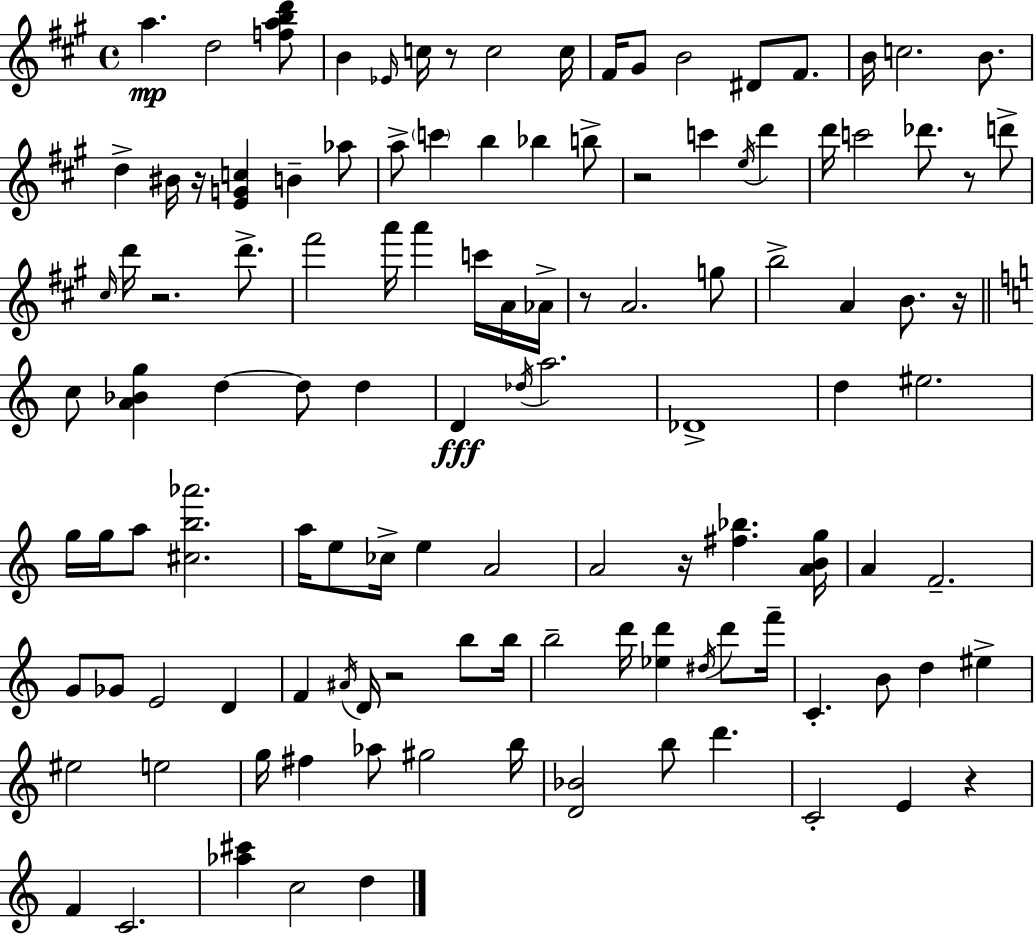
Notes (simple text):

A5/q. D5/h [F5,A5,B5,D6]/e B4/q {Eb4/s} C5/s R/e C5/h C5/s F#4/s G#4/e B4/h D#4/e F#4/e. B4/s C5/h. B4/e. D5/q B#4/s R/s [E4,G4,C5]/q B4/q Ab5/e A5/e C6/q B5/q Bb5/q B5/e R/h C6/q {E5/s} D6/q D6/s C6/h Db6/e. R/e D6/e {C#5/s} D6/s R/h. D6/e. F#6/h A6/s A6/q C6/s A4/s Ab4/s R/e A4/h. G5/e B5/h A4/q B4/e. R/s C5/e [A4,Bb4,G5]/q D5/q D5/e D5/q D4/q {Db5/s} A5/h. Db4/w D5/q E#5/h. G5/s G5/s A5/e [C#5,B5,Ab6]/h. A5/s E5/e Cb5/s E5/q A4/h A4/h R/s [F#5,Bb5]/q. [A4,B4,G5]/s A4/q F4/h. G4/e Gb4/e E4/h D4/q F4/q {A#4/s} D4/s R/h B5/e B5/s B5/h D6/s [Eb5,D6]/q {D#5/s} D6/e F6/s C4/q. B4/e D5/q E#5/q E#5/h E5/h G5/s F#5/q Ab5/e G#5/h B5/s [D4,Bb4]/h B5/e D6/q. C4/h E4/q R/q F4/q C4/h. [Ab5,C#6]/q C5/h D5/q